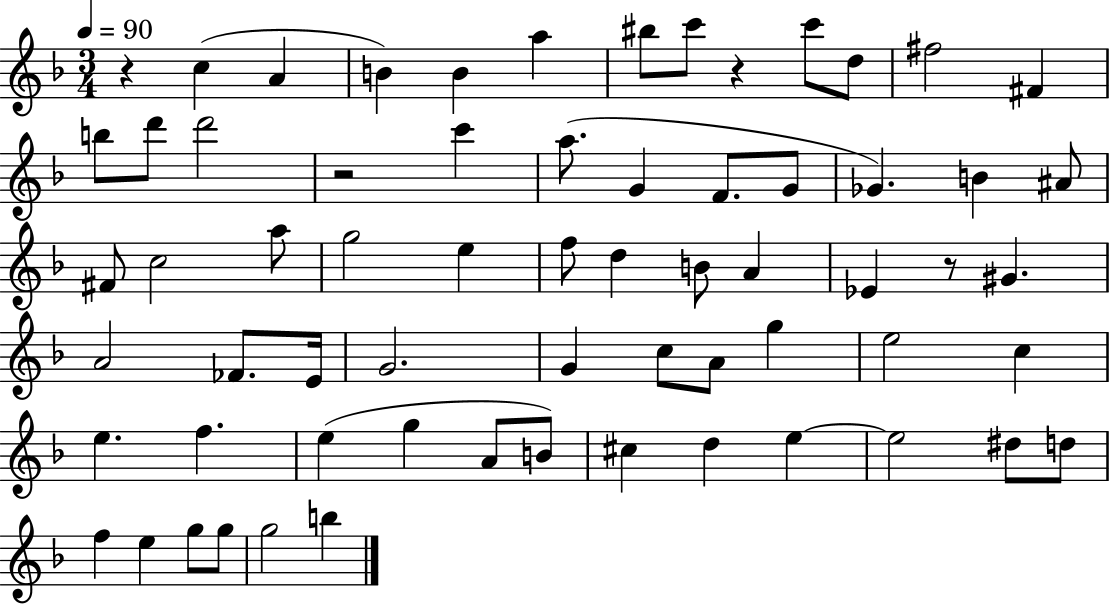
R/q C5/q A4/q B4/q B4/q A5/q B#5/e C6/e R/q C6/e D5/e F#5/h F#4/q B5/e D6/e D6/h R/h C6/q A5/e. G4/q F4/e. G4/e Gb4/q. B4/q A#4/e F#4/e C5/h A5/e G5/h E5/q F5/e D5/q B4/e A4/q Eb4/q R/e G#4/q. A4/h Fb4/e. E4/s G4/h. G4/q C5/e A4/e G5/q E5/h C5/q E5/q. F5/q. E5/q G5/q A4/e B4/e C#5/q D5/q E5/q E5/h D#5/e D5/e F5/q E5/q G5/e G5/e G5/h B5/q